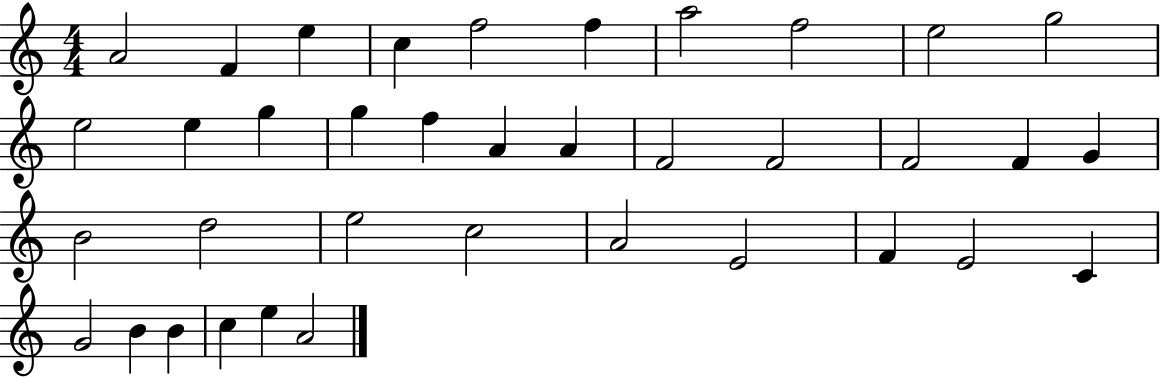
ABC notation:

X:1
T:
M:4/4
L:1/8
K:C
A4 F2 e2 | c2 f4 f2 | a4 f4 | e4 g4 |
e4 e2 g2 | g2 f2 A2 A2 | F4 F4 | F4 F2 G2 |
B4 d4 | e4 c4 | A4 E4 | F2 E4 C2 |
G4 B2 B2 | c2 e2 A4 |]